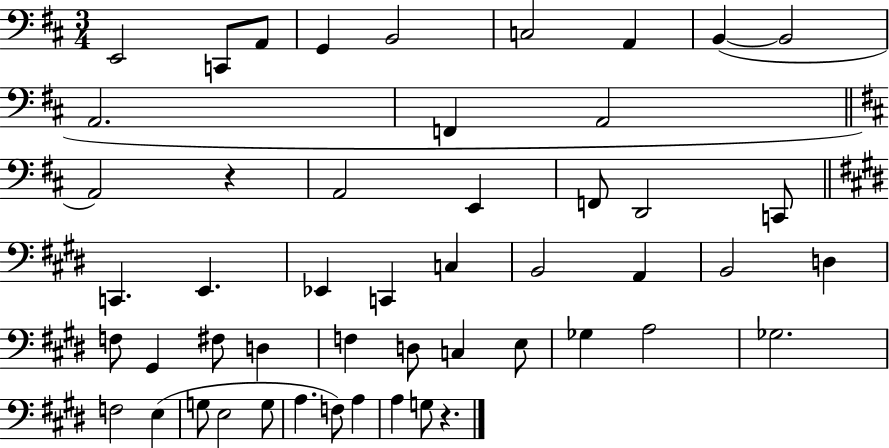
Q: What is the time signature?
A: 3/4